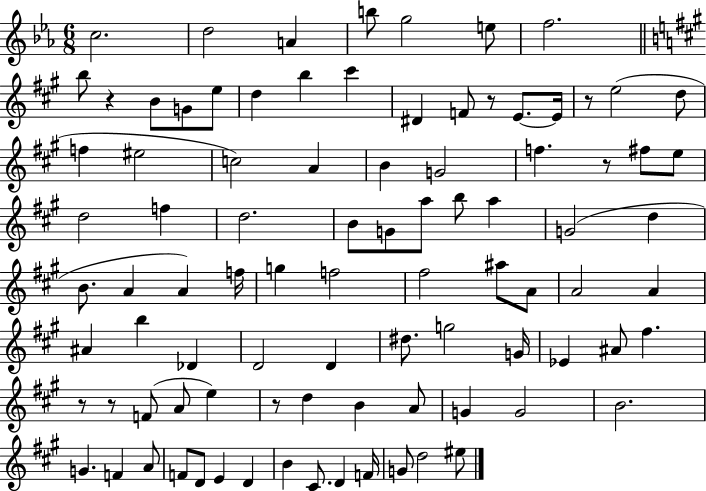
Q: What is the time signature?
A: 6/8